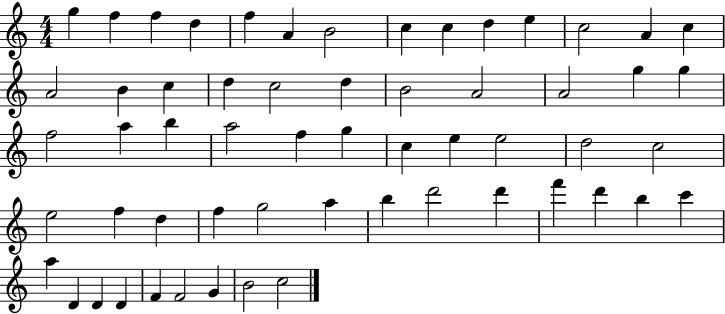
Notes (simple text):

G5/q F5/q F5/q D5/q F5/q A4/q B4/h C5/q C5/q D5/q E5/q C5/h A4/q C5/q A4/h B4/q C5/q D5/q C5/h D5/q B4/h A4/h A4/h G5/q G5/q F5/h A5/q B5/q A5/h F5/q G5/q C5/q E5/q E5/h D5/h C5/h E5/h F5/q D5/q F5/q G5/h A5/q B5/q D6/h D6/q F6/q D6/q B5/q C6/q A5/q D4/q D4/q D4/q F4/q F4/h G4/q B4/h C5/h